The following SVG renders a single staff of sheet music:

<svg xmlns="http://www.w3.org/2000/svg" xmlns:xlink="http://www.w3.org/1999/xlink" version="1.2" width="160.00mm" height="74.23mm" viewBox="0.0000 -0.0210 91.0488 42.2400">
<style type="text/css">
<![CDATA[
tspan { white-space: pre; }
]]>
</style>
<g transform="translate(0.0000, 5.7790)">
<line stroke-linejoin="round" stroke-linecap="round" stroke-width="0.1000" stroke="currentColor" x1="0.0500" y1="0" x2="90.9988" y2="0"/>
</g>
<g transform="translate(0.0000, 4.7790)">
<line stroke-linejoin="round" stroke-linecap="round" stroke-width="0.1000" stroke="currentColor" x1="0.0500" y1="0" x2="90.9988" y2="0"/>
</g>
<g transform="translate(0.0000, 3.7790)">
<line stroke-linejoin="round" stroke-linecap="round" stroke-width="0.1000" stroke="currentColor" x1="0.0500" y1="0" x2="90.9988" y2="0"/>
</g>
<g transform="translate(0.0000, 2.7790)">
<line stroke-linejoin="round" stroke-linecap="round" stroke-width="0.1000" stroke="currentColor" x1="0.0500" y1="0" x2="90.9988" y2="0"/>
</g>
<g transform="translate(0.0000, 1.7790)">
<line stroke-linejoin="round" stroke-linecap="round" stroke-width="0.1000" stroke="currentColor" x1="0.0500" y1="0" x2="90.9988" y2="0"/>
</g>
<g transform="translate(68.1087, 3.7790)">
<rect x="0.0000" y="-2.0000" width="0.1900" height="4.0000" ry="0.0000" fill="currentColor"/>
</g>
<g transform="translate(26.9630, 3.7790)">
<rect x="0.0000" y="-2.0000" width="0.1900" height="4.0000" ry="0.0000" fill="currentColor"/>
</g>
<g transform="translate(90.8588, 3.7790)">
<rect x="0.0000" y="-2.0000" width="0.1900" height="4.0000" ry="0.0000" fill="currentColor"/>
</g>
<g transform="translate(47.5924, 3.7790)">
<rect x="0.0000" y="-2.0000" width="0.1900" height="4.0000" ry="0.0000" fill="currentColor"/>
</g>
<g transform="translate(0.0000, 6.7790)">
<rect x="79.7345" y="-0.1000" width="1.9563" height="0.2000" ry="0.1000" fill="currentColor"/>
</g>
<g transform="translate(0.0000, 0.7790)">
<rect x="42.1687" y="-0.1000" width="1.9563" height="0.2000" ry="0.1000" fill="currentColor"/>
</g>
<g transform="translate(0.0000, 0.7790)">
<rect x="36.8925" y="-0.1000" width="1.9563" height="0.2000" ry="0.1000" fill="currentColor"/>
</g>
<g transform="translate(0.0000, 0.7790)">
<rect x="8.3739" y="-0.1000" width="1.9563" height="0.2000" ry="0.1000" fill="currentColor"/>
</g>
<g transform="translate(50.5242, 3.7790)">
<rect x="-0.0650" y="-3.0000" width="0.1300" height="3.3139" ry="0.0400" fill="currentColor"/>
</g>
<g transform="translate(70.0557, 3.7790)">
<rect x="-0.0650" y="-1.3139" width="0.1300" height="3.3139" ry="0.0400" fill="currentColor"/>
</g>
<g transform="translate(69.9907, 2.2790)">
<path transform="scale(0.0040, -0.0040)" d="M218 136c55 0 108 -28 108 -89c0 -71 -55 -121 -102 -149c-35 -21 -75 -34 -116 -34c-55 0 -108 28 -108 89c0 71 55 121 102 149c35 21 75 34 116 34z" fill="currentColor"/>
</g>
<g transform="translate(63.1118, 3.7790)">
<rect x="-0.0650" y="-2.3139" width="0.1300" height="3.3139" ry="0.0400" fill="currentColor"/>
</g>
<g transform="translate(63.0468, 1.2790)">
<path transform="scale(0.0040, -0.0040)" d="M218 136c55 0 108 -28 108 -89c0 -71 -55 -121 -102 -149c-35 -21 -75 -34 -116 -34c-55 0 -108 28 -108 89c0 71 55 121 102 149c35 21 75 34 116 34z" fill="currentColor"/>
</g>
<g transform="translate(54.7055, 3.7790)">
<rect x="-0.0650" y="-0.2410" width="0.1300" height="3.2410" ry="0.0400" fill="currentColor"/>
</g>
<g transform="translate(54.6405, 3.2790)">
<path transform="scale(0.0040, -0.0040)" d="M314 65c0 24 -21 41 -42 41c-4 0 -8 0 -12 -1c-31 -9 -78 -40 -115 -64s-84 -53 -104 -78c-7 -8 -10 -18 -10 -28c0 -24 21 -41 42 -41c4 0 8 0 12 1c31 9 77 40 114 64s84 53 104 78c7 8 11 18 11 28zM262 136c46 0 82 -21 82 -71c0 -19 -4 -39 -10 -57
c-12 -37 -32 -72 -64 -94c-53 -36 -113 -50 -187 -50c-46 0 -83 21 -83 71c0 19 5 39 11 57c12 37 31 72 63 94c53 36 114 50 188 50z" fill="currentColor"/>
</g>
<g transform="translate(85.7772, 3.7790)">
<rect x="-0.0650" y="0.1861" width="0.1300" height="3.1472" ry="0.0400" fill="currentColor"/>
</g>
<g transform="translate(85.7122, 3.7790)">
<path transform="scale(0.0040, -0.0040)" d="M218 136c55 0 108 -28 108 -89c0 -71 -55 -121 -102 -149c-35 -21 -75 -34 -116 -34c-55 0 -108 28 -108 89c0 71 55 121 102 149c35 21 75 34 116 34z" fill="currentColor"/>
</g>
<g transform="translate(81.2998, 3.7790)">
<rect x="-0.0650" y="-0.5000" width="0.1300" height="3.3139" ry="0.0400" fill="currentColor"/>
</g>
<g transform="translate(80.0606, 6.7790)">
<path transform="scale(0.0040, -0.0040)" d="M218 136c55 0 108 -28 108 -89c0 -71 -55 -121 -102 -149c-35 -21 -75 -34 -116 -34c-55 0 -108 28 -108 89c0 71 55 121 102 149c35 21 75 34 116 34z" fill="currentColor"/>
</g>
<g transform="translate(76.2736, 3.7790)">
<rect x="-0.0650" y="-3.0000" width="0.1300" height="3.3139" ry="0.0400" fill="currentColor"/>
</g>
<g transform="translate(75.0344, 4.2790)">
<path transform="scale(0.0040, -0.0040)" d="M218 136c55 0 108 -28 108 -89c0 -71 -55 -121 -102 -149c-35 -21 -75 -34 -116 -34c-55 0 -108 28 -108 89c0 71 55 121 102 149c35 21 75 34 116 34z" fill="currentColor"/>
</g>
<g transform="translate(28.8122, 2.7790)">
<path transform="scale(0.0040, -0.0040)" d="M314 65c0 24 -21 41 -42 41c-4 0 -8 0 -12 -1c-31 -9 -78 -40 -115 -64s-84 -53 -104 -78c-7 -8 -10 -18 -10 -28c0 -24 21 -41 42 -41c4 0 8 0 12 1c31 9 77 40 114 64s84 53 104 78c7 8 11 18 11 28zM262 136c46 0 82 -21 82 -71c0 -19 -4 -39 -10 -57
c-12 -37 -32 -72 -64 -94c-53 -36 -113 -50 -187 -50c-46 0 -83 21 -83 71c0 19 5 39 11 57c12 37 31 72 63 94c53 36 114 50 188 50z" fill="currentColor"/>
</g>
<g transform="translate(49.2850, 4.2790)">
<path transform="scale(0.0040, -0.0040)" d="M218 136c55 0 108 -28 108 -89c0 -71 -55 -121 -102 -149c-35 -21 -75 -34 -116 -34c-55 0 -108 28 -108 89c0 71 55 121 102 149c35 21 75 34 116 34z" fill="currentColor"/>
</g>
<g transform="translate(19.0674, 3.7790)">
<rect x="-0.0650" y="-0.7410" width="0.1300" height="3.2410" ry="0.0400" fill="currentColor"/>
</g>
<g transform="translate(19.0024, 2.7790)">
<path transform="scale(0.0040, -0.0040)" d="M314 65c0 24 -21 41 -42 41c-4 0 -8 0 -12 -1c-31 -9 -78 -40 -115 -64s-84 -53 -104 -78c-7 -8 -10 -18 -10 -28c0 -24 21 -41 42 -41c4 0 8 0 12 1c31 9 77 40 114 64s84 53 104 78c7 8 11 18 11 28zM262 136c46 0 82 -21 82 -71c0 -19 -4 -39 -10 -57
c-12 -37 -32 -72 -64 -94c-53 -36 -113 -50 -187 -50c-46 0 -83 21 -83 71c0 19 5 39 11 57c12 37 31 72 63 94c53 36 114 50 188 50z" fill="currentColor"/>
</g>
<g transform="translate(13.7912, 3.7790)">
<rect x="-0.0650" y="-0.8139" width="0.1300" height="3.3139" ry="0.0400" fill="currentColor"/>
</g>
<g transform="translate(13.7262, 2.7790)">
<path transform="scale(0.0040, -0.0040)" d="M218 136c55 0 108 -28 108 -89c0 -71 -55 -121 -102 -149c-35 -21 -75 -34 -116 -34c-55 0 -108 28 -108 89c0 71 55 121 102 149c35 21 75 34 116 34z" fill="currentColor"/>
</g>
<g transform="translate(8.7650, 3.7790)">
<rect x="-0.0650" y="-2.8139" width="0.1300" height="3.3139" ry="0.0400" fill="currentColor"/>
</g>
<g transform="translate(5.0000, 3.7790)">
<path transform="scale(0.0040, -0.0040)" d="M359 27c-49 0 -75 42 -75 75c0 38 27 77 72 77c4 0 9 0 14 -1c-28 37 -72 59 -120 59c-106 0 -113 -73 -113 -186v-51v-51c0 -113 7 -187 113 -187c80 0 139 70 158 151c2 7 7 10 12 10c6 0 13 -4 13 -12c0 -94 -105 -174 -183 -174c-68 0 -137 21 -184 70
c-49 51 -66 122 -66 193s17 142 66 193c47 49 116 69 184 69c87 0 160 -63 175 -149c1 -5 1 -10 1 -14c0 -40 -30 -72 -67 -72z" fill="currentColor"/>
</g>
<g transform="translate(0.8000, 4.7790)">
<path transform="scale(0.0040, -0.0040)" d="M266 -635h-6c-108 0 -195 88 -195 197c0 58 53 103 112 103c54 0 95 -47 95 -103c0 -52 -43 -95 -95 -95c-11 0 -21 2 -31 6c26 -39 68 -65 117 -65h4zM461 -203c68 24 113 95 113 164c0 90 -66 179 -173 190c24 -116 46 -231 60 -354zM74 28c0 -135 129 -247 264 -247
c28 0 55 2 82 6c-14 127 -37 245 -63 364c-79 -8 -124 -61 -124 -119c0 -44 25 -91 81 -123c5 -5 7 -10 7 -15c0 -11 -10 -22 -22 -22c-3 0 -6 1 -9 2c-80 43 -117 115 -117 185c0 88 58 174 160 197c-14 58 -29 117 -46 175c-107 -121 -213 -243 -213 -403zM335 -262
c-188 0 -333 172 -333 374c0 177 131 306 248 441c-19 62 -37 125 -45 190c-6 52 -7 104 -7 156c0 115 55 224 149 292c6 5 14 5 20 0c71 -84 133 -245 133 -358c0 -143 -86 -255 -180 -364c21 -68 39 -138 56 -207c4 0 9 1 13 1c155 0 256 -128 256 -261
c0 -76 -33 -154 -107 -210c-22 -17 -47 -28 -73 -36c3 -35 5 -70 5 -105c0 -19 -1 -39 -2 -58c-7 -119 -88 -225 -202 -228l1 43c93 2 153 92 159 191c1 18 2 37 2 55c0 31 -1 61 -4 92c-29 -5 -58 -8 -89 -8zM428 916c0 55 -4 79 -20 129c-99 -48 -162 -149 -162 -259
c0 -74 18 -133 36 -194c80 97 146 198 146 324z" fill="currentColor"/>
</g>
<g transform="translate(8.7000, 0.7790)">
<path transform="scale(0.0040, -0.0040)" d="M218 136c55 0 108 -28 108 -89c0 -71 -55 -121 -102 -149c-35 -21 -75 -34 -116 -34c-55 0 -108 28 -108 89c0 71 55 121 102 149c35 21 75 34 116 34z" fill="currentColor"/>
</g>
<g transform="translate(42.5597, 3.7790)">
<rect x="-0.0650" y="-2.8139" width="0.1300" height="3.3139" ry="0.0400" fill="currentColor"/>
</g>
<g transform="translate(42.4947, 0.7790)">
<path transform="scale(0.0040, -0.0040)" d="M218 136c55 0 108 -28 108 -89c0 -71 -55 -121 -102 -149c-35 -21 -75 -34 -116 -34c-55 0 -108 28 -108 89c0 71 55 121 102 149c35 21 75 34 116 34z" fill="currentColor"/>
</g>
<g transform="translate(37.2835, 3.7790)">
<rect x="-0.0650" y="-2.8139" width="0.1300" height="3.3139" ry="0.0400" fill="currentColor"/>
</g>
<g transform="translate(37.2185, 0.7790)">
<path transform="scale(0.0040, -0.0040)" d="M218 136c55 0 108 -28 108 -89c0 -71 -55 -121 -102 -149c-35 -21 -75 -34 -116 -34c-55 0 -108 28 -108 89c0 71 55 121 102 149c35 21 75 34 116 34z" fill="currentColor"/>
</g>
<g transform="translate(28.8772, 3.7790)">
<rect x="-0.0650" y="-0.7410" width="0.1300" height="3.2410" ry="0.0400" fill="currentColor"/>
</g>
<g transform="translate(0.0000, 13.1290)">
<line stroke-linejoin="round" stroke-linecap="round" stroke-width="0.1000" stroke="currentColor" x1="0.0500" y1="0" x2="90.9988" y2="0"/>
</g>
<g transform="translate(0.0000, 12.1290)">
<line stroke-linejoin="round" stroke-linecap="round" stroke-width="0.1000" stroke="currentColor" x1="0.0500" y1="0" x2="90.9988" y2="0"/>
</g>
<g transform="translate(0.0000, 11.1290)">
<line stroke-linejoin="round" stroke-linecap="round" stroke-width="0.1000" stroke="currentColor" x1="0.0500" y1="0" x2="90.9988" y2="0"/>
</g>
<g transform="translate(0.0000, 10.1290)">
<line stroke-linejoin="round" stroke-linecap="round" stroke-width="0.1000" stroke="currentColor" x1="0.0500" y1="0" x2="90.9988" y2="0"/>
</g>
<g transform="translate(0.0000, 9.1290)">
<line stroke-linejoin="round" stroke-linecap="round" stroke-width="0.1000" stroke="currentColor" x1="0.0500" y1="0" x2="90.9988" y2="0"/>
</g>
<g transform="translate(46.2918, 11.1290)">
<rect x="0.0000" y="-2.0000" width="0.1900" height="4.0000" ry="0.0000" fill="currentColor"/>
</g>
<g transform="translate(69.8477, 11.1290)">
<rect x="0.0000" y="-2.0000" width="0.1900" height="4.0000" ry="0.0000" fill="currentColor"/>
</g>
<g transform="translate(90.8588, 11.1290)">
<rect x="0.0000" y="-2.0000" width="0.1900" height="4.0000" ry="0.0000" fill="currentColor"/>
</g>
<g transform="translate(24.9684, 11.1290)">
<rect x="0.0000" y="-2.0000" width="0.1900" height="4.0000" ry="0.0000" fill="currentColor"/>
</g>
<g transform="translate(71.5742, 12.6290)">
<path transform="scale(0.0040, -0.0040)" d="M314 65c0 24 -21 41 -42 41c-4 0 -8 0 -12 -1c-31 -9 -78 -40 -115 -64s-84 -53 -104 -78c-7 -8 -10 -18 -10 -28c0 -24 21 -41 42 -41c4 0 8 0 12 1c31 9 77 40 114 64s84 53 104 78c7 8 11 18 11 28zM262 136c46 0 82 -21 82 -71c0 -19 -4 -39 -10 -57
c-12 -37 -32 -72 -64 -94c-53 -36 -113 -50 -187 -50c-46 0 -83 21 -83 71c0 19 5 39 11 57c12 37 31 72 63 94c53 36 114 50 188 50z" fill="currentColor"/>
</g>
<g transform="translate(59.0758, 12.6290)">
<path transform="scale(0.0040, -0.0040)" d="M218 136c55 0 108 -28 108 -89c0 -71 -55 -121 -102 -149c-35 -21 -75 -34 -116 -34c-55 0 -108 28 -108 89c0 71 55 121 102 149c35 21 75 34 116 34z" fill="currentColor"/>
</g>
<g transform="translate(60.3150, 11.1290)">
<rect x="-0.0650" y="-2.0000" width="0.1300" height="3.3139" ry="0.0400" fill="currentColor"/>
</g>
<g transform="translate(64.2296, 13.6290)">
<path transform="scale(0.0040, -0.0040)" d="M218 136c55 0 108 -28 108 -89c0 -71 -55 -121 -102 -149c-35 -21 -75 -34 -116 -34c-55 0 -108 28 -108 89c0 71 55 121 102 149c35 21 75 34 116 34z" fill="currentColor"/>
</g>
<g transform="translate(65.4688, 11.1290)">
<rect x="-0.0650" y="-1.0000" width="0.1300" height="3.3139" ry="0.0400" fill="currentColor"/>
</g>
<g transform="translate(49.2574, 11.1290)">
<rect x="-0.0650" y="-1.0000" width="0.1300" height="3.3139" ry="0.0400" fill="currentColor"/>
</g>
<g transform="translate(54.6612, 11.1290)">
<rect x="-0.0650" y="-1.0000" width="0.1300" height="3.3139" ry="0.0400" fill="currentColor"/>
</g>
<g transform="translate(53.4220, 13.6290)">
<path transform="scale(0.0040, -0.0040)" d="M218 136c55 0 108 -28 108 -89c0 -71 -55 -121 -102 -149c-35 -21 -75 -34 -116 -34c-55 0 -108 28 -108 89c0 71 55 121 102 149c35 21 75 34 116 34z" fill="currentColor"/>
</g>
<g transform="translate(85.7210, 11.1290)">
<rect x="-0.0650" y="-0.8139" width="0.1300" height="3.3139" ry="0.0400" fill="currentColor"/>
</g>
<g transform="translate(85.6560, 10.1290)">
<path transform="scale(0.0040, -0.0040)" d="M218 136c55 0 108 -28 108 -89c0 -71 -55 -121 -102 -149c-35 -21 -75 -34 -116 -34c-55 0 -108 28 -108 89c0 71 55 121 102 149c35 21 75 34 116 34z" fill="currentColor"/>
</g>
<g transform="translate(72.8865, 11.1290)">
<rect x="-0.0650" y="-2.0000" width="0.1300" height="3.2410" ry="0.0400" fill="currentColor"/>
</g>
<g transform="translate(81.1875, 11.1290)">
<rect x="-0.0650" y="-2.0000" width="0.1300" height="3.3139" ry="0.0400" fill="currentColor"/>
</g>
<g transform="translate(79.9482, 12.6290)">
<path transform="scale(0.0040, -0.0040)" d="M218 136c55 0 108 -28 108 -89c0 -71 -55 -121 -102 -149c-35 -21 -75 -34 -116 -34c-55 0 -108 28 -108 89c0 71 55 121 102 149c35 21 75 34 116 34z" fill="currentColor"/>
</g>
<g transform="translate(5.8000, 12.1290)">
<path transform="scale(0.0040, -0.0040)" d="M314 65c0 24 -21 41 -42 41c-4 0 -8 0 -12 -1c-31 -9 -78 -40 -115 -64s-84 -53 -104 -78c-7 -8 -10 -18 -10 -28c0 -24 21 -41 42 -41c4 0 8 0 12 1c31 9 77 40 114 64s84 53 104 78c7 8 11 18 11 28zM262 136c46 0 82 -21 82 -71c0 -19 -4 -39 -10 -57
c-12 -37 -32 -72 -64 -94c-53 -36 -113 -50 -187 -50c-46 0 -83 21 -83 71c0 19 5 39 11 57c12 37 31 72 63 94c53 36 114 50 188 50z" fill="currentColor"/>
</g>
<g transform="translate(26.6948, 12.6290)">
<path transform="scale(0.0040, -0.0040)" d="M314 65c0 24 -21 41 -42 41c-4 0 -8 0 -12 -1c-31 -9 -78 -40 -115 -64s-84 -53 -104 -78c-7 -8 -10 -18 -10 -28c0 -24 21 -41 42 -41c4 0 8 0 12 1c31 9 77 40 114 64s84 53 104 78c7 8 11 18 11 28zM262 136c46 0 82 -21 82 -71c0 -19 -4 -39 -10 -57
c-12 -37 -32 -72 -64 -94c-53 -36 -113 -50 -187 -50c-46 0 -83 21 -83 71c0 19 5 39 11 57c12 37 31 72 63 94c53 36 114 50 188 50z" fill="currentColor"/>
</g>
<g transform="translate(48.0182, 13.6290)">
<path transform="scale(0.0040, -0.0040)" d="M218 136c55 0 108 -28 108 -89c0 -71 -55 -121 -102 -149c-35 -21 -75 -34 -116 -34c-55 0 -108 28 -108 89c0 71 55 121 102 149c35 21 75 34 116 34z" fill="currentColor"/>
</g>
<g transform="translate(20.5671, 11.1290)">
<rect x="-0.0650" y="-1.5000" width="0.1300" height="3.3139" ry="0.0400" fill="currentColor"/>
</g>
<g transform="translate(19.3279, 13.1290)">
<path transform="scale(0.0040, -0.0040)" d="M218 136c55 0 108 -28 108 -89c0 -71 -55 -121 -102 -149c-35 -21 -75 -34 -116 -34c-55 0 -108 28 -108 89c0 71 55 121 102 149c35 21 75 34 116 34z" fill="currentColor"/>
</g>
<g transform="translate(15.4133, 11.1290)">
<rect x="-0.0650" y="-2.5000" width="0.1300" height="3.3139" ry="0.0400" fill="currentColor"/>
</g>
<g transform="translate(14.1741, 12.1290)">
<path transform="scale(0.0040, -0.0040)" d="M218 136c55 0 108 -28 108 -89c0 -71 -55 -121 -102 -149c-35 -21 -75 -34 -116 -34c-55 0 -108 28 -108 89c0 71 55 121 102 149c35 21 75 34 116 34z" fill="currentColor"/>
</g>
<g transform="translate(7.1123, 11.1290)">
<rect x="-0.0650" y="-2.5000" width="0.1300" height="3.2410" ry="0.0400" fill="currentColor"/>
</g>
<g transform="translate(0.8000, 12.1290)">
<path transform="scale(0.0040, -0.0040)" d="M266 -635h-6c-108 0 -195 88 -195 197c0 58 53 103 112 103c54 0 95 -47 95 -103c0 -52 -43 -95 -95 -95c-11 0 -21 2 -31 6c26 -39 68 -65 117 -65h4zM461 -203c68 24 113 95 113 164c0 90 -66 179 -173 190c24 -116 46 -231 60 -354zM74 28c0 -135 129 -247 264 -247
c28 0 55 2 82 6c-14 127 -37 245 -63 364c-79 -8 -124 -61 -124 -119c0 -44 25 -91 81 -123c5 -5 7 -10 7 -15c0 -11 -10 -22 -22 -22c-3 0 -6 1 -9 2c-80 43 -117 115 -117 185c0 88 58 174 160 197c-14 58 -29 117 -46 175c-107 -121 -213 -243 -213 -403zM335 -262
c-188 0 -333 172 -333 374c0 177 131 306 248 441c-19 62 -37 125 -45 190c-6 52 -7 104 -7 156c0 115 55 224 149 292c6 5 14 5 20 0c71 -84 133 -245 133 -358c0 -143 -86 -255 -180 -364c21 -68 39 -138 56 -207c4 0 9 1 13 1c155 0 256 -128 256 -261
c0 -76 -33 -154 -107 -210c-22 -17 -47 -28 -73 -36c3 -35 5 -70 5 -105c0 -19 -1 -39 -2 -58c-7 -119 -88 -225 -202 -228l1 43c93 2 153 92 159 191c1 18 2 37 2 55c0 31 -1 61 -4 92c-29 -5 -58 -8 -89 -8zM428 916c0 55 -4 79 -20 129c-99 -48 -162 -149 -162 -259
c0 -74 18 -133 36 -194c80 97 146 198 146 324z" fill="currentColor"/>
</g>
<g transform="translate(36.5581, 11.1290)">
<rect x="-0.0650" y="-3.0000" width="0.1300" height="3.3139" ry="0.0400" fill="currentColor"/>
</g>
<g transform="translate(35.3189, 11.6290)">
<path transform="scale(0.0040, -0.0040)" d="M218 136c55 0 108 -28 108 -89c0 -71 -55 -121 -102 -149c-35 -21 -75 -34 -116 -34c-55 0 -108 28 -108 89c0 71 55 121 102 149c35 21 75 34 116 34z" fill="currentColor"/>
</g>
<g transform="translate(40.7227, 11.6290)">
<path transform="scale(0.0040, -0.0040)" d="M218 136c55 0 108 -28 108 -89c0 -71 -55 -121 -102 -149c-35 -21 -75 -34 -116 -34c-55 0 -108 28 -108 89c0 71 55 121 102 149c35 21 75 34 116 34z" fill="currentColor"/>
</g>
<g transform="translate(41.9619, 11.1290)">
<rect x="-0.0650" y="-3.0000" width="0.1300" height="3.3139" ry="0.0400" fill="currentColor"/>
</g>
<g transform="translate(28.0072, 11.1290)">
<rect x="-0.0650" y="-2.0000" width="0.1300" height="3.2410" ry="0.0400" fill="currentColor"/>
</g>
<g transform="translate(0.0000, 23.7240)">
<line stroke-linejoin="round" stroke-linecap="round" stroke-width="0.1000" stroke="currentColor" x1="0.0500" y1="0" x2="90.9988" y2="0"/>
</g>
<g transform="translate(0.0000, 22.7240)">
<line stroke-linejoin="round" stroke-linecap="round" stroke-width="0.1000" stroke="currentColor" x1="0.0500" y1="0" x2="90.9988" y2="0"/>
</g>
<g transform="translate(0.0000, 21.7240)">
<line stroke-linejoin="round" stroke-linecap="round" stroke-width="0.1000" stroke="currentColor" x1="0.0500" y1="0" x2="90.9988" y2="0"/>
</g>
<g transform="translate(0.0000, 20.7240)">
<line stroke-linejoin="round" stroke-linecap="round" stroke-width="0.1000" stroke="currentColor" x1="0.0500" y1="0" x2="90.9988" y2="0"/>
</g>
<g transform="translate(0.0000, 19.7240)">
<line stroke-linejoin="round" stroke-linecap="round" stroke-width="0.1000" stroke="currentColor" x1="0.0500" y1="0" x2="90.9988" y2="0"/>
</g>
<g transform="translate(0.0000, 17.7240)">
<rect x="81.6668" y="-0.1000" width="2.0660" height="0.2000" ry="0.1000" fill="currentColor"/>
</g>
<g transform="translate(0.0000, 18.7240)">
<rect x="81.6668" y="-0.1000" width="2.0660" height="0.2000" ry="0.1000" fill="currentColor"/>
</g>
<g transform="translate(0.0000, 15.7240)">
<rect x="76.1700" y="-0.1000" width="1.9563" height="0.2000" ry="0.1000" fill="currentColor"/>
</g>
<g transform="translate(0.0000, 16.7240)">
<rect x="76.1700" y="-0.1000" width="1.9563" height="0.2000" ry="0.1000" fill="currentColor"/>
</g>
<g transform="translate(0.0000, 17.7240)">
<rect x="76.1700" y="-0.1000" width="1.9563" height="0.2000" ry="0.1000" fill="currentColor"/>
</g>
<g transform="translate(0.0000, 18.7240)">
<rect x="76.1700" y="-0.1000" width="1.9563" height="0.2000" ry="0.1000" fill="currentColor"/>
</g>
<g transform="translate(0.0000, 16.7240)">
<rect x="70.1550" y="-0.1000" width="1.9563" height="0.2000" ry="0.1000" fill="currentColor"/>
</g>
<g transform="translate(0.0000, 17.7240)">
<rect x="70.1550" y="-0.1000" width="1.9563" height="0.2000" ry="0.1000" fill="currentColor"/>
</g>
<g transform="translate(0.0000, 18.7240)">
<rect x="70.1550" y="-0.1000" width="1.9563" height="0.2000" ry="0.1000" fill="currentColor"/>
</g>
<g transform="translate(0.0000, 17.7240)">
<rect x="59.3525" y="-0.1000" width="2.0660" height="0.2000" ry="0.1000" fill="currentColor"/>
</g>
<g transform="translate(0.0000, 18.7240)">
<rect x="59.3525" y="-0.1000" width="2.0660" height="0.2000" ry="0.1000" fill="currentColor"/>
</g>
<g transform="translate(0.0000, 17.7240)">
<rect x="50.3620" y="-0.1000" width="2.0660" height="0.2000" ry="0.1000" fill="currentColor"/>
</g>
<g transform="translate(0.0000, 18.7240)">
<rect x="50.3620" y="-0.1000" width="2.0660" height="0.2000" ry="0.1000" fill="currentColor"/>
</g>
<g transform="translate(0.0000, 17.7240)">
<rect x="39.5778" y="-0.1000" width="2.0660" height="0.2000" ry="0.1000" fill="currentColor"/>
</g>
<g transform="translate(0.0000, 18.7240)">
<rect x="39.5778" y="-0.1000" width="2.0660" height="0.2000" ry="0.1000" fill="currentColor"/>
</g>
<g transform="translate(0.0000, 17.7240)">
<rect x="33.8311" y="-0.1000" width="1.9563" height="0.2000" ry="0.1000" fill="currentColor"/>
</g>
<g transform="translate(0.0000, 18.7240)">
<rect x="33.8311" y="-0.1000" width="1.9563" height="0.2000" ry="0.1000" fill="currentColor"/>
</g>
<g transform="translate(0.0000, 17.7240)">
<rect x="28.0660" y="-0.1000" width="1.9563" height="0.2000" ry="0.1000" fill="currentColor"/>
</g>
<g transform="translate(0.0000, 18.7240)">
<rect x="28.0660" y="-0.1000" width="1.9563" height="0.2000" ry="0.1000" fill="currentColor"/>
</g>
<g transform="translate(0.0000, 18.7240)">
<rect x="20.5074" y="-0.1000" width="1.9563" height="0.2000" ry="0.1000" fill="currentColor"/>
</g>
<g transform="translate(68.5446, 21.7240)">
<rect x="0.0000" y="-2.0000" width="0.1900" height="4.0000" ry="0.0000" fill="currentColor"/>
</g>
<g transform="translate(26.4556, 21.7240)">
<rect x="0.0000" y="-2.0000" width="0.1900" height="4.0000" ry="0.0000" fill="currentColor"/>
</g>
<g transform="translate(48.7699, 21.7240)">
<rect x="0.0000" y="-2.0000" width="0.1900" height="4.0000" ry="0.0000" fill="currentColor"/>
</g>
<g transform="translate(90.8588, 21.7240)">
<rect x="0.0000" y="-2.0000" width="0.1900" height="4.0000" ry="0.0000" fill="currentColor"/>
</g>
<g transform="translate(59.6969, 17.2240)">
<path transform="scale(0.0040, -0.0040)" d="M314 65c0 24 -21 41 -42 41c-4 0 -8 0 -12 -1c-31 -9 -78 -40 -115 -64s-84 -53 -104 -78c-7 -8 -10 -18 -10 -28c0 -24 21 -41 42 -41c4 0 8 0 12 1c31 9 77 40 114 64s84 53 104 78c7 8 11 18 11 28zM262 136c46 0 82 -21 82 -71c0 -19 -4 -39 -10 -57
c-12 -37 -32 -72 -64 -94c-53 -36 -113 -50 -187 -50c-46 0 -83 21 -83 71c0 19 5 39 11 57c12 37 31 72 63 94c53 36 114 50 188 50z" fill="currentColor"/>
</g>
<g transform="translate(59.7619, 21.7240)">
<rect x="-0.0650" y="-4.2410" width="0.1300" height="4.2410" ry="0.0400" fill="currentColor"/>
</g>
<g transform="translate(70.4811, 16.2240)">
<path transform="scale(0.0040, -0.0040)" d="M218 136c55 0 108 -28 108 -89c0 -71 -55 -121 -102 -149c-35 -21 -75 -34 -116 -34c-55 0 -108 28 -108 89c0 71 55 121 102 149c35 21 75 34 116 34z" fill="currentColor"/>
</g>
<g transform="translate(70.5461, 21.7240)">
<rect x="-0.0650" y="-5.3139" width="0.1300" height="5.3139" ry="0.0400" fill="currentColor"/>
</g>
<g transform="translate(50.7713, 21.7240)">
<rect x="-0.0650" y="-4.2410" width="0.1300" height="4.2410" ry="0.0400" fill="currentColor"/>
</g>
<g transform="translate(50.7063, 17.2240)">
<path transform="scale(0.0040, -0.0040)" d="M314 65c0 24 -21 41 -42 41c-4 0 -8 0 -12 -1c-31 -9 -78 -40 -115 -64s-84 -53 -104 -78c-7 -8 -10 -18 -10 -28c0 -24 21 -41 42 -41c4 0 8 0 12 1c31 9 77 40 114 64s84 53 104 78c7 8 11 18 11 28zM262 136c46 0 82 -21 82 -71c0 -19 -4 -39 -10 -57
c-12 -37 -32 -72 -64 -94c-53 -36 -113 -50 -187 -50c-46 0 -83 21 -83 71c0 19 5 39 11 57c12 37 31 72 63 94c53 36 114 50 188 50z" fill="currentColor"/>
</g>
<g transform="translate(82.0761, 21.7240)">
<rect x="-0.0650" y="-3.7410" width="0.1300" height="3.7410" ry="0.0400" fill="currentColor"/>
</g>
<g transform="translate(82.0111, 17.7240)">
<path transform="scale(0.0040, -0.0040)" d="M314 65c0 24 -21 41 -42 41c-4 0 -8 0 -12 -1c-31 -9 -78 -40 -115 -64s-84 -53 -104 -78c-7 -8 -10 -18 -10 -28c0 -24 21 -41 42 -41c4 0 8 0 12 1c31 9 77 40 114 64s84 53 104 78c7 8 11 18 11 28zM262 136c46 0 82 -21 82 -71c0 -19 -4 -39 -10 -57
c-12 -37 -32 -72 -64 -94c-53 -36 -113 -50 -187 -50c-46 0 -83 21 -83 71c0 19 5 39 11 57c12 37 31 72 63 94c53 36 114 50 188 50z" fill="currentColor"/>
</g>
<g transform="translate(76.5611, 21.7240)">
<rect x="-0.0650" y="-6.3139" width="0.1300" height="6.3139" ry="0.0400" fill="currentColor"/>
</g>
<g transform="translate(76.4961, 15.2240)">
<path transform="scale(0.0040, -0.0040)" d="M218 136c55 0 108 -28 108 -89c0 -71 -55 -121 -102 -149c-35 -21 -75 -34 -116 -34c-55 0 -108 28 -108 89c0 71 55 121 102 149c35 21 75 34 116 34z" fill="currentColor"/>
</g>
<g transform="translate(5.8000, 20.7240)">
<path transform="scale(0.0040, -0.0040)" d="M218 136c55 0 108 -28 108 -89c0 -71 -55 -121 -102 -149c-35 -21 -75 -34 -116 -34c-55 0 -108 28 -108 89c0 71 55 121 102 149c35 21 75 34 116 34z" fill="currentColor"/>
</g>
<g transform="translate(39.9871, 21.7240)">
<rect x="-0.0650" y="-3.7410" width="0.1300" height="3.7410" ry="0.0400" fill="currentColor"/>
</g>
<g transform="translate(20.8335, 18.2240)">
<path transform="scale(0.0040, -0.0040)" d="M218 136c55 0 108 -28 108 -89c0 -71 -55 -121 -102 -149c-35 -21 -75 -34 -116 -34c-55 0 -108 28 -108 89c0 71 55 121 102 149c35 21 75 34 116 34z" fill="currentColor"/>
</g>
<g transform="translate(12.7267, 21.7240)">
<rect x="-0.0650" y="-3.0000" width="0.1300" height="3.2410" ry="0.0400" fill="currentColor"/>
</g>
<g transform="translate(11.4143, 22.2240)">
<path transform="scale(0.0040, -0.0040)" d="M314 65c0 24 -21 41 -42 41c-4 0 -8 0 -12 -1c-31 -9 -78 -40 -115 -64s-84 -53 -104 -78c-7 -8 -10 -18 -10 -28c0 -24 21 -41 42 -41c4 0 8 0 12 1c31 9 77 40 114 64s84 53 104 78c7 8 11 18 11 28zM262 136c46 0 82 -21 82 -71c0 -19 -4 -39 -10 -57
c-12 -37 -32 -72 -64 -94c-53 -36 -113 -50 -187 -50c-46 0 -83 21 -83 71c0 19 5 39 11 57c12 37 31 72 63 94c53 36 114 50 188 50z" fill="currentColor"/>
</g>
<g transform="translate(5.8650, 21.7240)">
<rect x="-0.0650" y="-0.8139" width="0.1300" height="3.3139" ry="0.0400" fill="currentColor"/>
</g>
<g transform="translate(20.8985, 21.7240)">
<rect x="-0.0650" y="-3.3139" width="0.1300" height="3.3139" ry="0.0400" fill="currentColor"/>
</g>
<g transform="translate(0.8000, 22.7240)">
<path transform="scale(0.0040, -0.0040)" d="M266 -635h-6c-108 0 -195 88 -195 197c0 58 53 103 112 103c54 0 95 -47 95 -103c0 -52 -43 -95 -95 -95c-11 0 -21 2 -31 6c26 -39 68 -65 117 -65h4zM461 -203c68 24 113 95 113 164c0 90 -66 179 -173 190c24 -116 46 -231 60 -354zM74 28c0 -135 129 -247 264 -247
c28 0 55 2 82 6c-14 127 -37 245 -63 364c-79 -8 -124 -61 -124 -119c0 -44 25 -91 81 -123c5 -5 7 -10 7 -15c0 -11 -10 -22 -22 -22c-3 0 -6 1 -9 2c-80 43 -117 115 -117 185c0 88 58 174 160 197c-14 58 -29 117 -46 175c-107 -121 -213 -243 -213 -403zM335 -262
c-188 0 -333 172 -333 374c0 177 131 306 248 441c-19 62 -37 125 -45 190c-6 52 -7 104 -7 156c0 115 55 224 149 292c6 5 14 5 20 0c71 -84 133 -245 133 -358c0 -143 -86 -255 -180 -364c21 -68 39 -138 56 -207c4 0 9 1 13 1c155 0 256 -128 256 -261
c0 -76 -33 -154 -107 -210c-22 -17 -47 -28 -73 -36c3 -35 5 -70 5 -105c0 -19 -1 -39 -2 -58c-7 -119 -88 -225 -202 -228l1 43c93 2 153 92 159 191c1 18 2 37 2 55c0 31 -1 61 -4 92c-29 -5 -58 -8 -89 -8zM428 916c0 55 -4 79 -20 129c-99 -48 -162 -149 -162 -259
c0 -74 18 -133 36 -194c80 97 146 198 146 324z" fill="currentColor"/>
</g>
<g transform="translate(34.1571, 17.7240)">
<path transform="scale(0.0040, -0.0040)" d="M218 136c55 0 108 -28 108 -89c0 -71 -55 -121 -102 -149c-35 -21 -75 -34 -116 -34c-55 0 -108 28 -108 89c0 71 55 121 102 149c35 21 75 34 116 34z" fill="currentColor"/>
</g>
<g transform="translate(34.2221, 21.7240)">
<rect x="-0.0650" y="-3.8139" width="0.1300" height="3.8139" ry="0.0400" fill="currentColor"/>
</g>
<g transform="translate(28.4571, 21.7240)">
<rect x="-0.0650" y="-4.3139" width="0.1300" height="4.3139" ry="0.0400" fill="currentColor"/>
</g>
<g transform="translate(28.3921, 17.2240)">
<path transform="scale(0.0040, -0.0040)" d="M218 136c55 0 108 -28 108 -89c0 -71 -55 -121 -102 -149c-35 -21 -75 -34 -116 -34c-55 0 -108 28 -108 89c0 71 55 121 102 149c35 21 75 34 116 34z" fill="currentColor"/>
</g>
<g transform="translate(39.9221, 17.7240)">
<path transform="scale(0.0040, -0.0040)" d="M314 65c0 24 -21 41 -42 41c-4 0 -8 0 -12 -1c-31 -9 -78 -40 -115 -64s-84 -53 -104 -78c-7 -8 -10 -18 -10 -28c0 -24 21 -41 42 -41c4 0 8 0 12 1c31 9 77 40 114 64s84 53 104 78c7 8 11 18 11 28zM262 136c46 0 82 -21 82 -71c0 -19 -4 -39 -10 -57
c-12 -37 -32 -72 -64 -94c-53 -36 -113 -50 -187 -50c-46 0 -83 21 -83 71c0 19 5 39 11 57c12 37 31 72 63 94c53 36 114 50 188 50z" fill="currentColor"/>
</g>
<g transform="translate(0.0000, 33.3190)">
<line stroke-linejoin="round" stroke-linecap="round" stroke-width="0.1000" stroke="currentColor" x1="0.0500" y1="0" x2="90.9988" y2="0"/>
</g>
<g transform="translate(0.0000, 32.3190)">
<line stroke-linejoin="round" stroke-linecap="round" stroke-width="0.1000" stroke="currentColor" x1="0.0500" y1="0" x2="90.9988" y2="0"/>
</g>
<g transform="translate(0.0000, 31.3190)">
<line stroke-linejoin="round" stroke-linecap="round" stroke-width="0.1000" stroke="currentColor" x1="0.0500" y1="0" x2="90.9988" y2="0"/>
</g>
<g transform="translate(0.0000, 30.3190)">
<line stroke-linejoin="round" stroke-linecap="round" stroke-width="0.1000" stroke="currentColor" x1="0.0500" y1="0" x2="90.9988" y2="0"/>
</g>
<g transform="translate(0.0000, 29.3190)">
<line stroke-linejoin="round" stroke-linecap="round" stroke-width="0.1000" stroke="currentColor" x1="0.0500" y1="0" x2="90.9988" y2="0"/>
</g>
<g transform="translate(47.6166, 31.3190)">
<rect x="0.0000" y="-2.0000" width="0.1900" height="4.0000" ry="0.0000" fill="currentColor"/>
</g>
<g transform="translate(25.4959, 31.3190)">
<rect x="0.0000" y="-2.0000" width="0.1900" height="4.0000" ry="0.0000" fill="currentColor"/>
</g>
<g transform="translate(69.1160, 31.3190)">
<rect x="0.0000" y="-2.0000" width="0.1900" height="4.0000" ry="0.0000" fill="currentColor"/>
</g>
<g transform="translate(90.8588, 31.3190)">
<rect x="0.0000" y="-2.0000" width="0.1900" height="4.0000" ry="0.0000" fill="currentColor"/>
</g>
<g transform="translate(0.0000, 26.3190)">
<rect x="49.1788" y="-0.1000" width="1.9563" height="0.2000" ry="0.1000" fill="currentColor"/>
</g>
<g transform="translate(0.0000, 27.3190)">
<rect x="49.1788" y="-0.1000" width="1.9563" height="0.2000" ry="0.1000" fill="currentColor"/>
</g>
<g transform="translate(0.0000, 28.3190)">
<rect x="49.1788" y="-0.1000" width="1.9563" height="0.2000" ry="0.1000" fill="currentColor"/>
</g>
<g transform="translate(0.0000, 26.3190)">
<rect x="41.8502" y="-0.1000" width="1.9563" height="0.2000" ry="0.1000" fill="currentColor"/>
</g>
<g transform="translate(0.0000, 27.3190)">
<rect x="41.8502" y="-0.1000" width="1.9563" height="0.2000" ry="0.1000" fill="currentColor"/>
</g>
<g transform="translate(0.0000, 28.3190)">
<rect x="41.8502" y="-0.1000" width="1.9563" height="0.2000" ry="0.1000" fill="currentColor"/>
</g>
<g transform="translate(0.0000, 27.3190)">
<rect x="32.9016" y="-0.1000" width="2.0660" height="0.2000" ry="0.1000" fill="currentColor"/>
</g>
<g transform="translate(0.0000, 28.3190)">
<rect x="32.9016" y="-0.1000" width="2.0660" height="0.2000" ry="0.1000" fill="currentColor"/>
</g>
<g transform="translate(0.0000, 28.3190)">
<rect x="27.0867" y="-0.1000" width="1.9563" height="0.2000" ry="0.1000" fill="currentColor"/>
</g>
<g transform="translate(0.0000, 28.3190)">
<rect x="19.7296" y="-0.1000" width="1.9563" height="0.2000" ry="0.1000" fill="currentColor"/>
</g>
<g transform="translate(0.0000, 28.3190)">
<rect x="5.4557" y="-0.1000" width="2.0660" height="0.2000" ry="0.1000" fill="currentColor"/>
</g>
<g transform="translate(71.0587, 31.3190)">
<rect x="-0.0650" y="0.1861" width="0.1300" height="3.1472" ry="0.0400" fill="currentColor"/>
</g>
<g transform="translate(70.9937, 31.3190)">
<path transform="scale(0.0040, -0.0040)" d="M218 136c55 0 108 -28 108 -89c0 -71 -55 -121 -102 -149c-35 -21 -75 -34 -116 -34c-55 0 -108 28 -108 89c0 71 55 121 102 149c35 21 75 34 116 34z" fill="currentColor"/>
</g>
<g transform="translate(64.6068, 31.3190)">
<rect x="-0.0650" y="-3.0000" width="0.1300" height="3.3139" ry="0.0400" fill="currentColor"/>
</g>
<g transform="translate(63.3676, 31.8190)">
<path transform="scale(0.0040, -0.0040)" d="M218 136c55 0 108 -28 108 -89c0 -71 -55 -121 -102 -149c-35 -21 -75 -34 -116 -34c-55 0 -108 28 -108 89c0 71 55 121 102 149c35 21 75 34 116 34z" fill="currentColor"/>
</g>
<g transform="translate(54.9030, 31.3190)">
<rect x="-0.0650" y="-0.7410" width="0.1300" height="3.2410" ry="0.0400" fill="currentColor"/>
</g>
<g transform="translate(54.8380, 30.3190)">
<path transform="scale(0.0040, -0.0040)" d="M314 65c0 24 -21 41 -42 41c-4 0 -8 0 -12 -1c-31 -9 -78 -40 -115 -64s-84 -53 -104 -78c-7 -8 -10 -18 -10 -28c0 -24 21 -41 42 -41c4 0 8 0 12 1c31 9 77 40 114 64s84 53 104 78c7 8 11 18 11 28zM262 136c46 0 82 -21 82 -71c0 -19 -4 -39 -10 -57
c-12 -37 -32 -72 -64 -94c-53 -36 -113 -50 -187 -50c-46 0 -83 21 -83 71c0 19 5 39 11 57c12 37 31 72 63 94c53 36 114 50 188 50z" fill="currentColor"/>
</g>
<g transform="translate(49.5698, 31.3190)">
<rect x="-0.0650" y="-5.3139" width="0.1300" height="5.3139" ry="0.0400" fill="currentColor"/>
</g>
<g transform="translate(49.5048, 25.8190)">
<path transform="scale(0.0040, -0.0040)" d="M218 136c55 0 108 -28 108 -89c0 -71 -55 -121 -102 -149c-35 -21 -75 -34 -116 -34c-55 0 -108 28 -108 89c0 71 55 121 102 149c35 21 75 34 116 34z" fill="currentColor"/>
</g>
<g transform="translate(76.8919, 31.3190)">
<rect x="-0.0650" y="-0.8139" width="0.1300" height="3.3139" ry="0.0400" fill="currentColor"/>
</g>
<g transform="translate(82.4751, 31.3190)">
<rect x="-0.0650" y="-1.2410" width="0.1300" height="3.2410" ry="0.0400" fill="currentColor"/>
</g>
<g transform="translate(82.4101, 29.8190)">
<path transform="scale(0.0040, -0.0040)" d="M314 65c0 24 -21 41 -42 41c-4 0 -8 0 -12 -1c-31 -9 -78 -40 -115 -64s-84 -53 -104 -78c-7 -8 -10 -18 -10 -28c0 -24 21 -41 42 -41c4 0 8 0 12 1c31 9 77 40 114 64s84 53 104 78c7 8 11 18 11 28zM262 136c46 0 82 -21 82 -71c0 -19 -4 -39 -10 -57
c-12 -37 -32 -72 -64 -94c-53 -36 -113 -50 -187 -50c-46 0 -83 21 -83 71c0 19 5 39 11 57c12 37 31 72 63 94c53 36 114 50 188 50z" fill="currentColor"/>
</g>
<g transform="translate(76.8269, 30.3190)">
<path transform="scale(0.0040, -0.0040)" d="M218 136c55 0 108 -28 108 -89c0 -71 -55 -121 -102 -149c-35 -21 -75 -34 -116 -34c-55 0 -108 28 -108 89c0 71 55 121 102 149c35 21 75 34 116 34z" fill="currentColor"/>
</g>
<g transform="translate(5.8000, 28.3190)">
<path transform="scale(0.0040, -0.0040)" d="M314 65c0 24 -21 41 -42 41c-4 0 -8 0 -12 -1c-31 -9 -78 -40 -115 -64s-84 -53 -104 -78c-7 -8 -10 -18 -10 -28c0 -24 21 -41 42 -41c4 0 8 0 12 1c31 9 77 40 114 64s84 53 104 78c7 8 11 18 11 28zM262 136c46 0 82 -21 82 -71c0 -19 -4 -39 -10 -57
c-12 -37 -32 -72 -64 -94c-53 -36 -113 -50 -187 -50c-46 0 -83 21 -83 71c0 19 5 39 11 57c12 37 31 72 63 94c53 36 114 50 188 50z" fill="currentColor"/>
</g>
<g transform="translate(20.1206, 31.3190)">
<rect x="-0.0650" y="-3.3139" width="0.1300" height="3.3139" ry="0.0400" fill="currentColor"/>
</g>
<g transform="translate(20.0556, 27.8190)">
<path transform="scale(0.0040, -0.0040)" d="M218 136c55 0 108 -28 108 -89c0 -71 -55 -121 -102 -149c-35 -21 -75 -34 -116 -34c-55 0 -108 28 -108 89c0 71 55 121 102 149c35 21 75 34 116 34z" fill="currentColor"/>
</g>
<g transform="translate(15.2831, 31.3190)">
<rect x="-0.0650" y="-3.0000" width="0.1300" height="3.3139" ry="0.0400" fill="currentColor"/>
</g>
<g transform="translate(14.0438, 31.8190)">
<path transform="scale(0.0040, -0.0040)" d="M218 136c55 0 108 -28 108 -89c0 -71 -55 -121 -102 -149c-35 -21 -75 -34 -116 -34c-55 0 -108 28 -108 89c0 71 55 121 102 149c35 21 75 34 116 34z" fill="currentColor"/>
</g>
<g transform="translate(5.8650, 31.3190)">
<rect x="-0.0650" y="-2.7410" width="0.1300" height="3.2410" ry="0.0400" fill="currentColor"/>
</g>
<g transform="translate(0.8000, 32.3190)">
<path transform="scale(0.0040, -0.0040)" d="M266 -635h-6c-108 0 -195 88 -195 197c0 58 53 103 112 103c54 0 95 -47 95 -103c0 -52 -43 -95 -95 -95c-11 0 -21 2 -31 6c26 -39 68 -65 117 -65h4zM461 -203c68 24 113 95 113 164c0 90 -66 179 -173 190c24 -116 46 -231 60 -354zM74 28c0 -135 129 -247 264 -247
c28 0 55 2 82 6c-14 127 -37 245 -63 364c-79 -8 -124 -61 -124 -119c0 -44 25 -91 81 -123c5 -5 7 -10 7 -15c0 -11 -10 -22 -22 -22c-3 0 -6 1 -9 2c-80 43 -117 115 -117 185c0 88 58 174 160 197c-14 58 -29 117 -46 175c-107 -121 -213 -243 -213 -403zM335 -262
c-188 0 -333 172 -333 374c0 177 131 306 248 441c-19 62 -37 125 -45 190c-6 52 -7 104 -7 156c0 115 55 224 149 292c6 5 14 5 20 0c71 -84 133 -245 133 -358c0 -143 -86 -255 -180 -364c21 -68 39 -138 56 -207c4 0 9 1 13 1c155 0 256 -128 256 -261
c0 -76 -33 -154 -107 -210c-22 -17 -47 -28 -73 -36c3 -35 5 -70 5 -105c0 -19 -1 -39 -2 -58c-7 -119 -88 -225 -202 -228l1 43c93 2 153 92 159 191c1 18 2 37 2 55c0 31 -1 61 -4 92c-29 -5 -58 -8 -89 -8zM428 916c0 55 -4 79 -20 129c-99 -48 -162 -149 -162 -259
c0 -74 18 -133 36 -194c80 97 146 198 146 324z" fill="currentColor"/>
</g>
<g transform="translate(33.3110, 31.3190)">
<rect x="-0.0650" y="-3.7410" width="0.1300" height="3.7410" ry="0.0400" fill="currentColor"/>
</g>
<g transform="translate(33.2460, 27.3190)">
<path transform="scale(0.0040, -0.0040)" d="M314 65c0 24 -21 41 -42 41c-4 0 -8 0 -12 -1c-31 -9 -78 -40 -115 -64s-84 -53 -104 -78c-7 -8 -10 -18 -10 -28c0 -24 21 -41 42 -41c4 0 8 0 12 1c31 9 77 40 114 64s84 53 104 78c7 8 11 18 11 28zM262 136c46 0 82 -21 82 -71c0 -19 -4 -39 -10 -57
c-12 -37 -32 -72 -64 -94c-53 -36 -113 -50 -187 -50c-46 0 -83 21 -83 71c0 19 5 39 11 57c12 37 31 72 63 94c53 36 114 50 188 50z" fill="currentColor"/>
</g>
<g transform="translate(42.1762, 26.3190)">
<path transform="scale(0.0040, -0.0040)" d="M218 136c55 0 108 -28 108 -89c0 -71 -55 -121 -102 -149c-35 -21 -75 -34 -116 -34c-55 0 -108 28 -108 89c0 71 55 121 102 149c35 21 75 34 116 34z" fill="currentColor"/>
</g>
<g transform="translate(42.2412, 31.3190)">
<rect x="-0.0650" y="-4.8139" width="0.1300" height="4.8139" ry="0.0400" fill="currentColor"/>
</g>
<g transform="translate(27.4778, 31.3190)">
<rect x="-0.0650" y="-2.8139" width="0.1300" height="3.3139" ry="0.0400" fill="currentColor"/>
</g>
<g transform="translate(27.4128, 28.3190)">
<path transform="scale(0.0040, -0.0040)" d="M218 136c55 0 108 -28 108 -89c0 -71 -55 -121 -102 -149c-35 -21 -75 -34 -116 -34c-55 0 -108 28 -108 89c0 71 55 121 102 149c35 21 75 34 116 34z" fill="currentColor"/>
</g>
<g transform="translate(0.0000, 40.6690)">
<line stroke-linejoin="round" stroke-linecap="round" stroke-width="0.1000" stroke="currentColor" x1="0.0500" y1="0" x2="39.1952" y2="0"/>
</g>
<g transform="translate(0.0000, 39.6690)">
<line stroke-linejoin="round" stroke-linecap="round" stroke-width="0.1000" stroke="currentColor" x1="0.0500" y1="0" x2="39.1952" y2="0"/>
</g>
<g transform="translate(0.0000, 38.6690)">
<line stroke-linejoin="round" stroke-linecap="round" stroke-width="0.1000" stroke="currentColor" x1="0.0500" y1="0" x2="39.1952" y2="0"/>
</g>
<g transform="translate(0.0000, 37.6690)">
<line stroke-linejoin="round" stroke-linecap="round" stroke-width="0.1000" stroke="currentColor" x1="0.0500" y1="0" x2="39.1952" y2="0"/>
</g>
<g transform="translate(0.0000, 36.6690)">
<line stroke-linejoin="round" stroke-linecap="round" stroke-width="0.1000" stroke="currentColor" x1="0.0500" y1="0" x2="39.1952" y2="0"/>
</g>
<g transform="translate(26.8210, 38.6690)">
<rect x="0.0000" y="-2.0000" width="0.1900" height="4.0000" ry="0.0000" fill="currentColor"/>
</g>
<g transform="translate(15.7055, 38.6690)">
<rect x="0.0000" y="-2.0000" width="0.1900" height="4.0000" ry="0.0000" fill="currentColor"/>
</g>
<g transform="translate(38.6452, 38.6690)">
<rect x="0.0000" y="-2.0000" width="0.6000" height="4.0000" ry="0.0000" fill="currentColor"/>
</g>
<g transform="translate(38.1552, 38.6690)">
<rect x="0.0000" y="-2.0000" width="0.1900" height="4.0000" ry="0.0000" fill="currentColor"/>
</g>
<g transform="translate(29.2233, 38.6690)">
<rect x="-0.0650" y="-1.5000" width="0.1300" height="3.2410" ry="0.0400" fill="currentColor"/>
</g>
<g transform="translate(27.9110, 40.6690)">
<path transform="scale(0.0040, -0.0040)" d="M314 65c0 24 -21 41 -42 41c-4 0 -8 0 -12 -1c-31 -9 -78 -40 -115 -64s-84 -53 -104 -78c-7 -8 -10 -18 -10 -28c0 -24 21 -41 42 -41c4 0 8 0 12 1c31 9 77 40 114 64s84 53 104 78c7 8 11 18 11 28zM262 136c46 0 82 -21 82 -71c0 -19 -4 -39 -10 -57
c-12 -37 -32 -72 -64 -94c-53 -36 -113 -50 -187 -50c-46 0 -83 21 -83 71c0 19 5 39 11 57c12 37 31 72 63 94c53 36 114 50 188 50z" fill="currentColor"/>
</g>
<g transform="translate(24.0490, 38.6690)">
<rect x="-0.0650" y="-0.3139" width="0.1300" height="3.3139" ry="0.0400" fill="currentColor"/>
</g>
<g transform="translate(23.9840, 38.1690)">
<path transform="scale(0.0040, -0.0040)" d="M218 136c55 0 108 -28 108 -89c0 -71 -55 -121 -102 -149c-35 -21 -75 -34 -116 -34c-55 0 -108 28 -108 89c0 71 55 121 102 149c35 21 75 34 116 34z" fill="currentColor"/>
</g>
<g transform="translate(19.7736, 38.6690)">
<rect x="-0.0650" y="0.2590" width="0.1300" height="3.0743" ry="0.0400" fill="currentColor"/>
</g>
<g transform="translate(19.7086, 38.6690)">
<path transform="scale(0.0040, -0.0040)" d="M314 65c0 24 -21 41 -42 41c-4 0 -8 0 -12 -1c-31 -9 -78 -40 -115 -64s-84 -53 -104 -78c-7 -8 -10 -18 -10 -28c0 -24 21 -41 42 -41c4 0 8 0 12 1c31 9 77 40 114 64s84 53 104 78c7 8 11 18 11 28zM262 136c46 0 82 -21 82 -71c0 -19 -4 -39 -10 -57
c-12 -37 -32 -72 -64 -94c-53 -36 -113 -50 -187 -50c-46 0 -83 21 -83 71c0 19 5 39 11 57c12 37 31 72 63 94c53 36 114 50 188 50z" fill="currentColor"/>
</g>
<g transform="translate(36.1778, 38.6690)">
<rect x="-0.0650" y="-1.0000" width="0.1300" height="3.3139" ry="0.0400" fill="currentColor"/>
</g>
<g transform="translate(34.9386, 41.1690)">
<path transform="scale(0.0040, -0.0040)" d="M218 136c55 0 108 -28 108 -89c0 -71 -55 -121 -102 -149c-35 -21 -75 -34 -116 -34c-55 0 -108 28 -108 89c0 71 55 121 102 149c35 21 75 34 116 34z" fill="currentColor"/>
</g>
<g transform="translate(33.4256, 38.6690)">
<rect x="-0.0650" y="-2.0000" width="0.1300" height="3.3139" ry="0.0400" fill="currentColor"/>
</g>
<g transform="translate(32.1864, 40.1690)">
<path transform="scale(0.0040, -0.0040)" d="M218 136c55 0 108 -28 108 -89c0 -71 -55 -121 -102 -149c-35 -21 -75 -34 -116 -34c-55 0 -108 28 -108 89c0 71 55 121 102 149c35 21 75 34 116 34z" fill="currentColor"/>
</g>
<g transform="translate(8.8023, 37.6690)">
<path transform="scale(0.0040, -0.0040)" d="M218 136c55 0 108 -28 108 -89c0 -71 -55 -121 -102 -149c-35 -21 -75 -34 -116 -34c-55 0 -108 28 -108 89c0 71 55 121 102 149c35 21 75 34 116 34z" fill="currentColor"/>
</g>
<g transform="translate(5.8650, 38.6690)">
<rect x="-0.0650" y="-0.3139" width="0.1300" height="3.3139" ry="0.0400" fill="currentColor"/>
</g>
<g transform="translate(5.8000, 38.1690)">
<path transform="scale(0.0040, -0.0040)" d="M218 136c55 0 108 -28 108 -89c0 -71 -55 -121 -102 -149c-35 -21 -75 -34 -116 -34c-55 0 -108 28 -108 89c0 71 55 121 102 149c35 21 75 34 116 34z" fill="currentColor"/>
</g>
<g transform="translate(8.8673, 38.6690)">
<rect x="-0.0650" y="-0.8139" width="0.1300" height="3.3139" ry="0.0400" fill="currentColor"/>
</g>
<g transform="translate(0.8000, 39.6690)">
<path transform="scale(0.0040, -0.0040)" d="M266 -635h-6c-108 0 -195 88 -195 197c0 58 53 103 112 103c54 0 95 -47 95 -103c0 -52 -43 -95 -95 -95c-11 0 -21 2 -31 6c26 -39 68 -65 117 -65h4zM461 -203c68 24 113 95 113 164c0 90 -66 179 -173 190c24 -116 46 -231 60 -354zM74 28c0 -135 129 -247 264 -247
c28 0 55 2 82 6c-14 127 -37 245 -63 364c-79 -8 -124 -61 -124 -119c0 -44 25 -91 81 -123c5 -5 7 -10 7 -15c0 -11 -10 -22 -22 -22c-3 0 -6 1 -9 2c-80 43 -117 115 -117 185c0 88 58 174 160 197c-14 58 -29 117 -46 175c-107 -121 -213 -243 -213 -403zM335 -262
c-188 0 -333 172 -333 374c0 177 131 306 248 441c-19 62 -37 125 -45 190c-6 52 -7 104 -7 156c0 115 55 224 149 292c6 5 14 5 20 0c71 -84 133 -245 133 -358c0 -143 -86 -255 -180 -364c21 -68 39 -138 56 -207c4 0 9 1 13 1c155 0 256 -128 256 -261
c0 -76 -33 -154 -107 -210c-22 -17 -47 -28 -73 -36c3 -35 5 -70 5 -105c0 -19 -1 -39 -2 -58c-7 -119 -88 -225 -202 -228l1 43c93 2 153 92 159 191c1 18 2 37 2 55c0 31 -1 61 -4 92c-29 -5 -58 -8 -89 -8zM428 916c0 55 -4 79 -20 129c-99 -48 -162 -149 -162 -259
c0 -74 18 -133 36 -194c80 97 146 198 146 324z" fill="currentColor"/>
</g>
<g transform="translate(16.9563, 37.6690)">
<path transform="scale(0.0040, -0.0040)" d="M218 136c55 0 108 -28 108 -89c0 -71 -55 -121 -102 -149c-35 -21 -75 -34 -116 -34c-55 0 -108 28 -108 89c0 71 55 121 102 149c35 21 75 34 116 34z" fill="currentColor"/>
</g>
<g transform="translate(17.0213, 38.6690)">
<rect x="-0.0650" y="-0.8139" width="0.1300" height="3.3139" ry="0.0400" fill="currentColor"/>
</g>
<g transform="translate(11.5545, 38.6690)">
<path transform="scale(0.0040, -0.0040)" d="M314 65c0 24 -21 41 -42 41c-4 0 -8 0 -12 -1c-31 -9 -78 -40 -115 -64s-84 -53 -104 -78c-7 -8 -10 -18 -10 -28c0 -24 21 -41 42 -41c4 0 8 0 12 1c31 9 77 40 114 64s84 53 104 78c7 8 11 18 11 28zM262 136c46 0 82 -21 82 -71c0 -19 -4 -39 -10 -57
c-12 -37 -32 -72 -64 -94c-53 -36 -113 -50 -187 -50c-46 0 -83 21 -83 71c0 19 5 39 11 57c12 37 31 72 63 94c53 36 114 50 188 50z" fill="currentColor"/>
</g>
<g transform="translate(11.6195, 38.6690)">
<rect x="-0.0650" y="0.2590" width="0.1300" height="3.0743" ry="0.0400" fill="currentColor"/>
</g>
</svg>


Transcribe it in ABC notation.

X:1
T:
M:C
L:1/8
K:C
a2 d2 d4 | d4 a2 a2 | A2 c4 g2 | e2 A2 C2 B2 |
G4 G2 E2 | F4 A2 A2 | D2 D2 F2 D2 | F4 F2 d2 |
d2 A4 b2 | d'2 c'2 c'4 | d'4 d'4 | f'2 a'2 c'4 |
a4 A2 b2 | a2 c'4 e'2 | f'2 d4 A2 | B2 d2 e4 |
c2 d2 B4 | d2 B4 c2 | E4 F2 D2 |]